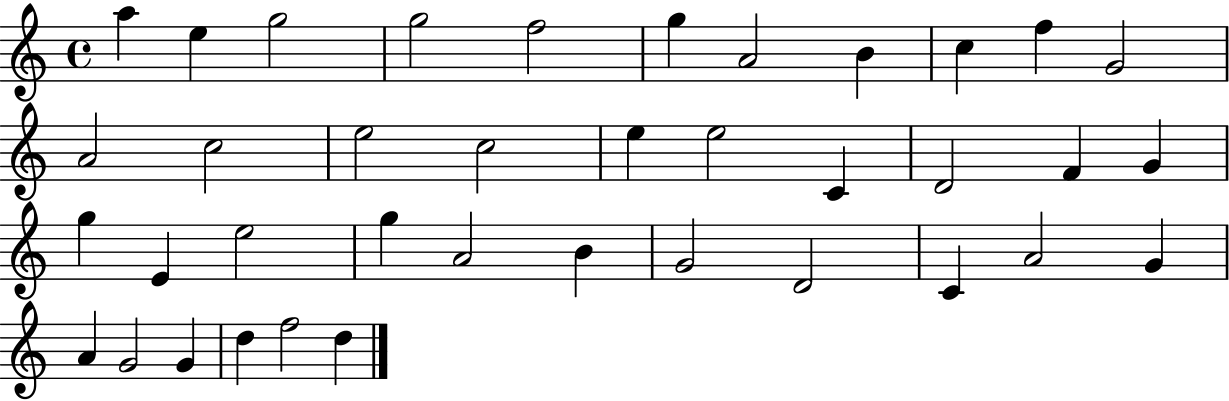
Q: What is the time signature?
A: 4/4